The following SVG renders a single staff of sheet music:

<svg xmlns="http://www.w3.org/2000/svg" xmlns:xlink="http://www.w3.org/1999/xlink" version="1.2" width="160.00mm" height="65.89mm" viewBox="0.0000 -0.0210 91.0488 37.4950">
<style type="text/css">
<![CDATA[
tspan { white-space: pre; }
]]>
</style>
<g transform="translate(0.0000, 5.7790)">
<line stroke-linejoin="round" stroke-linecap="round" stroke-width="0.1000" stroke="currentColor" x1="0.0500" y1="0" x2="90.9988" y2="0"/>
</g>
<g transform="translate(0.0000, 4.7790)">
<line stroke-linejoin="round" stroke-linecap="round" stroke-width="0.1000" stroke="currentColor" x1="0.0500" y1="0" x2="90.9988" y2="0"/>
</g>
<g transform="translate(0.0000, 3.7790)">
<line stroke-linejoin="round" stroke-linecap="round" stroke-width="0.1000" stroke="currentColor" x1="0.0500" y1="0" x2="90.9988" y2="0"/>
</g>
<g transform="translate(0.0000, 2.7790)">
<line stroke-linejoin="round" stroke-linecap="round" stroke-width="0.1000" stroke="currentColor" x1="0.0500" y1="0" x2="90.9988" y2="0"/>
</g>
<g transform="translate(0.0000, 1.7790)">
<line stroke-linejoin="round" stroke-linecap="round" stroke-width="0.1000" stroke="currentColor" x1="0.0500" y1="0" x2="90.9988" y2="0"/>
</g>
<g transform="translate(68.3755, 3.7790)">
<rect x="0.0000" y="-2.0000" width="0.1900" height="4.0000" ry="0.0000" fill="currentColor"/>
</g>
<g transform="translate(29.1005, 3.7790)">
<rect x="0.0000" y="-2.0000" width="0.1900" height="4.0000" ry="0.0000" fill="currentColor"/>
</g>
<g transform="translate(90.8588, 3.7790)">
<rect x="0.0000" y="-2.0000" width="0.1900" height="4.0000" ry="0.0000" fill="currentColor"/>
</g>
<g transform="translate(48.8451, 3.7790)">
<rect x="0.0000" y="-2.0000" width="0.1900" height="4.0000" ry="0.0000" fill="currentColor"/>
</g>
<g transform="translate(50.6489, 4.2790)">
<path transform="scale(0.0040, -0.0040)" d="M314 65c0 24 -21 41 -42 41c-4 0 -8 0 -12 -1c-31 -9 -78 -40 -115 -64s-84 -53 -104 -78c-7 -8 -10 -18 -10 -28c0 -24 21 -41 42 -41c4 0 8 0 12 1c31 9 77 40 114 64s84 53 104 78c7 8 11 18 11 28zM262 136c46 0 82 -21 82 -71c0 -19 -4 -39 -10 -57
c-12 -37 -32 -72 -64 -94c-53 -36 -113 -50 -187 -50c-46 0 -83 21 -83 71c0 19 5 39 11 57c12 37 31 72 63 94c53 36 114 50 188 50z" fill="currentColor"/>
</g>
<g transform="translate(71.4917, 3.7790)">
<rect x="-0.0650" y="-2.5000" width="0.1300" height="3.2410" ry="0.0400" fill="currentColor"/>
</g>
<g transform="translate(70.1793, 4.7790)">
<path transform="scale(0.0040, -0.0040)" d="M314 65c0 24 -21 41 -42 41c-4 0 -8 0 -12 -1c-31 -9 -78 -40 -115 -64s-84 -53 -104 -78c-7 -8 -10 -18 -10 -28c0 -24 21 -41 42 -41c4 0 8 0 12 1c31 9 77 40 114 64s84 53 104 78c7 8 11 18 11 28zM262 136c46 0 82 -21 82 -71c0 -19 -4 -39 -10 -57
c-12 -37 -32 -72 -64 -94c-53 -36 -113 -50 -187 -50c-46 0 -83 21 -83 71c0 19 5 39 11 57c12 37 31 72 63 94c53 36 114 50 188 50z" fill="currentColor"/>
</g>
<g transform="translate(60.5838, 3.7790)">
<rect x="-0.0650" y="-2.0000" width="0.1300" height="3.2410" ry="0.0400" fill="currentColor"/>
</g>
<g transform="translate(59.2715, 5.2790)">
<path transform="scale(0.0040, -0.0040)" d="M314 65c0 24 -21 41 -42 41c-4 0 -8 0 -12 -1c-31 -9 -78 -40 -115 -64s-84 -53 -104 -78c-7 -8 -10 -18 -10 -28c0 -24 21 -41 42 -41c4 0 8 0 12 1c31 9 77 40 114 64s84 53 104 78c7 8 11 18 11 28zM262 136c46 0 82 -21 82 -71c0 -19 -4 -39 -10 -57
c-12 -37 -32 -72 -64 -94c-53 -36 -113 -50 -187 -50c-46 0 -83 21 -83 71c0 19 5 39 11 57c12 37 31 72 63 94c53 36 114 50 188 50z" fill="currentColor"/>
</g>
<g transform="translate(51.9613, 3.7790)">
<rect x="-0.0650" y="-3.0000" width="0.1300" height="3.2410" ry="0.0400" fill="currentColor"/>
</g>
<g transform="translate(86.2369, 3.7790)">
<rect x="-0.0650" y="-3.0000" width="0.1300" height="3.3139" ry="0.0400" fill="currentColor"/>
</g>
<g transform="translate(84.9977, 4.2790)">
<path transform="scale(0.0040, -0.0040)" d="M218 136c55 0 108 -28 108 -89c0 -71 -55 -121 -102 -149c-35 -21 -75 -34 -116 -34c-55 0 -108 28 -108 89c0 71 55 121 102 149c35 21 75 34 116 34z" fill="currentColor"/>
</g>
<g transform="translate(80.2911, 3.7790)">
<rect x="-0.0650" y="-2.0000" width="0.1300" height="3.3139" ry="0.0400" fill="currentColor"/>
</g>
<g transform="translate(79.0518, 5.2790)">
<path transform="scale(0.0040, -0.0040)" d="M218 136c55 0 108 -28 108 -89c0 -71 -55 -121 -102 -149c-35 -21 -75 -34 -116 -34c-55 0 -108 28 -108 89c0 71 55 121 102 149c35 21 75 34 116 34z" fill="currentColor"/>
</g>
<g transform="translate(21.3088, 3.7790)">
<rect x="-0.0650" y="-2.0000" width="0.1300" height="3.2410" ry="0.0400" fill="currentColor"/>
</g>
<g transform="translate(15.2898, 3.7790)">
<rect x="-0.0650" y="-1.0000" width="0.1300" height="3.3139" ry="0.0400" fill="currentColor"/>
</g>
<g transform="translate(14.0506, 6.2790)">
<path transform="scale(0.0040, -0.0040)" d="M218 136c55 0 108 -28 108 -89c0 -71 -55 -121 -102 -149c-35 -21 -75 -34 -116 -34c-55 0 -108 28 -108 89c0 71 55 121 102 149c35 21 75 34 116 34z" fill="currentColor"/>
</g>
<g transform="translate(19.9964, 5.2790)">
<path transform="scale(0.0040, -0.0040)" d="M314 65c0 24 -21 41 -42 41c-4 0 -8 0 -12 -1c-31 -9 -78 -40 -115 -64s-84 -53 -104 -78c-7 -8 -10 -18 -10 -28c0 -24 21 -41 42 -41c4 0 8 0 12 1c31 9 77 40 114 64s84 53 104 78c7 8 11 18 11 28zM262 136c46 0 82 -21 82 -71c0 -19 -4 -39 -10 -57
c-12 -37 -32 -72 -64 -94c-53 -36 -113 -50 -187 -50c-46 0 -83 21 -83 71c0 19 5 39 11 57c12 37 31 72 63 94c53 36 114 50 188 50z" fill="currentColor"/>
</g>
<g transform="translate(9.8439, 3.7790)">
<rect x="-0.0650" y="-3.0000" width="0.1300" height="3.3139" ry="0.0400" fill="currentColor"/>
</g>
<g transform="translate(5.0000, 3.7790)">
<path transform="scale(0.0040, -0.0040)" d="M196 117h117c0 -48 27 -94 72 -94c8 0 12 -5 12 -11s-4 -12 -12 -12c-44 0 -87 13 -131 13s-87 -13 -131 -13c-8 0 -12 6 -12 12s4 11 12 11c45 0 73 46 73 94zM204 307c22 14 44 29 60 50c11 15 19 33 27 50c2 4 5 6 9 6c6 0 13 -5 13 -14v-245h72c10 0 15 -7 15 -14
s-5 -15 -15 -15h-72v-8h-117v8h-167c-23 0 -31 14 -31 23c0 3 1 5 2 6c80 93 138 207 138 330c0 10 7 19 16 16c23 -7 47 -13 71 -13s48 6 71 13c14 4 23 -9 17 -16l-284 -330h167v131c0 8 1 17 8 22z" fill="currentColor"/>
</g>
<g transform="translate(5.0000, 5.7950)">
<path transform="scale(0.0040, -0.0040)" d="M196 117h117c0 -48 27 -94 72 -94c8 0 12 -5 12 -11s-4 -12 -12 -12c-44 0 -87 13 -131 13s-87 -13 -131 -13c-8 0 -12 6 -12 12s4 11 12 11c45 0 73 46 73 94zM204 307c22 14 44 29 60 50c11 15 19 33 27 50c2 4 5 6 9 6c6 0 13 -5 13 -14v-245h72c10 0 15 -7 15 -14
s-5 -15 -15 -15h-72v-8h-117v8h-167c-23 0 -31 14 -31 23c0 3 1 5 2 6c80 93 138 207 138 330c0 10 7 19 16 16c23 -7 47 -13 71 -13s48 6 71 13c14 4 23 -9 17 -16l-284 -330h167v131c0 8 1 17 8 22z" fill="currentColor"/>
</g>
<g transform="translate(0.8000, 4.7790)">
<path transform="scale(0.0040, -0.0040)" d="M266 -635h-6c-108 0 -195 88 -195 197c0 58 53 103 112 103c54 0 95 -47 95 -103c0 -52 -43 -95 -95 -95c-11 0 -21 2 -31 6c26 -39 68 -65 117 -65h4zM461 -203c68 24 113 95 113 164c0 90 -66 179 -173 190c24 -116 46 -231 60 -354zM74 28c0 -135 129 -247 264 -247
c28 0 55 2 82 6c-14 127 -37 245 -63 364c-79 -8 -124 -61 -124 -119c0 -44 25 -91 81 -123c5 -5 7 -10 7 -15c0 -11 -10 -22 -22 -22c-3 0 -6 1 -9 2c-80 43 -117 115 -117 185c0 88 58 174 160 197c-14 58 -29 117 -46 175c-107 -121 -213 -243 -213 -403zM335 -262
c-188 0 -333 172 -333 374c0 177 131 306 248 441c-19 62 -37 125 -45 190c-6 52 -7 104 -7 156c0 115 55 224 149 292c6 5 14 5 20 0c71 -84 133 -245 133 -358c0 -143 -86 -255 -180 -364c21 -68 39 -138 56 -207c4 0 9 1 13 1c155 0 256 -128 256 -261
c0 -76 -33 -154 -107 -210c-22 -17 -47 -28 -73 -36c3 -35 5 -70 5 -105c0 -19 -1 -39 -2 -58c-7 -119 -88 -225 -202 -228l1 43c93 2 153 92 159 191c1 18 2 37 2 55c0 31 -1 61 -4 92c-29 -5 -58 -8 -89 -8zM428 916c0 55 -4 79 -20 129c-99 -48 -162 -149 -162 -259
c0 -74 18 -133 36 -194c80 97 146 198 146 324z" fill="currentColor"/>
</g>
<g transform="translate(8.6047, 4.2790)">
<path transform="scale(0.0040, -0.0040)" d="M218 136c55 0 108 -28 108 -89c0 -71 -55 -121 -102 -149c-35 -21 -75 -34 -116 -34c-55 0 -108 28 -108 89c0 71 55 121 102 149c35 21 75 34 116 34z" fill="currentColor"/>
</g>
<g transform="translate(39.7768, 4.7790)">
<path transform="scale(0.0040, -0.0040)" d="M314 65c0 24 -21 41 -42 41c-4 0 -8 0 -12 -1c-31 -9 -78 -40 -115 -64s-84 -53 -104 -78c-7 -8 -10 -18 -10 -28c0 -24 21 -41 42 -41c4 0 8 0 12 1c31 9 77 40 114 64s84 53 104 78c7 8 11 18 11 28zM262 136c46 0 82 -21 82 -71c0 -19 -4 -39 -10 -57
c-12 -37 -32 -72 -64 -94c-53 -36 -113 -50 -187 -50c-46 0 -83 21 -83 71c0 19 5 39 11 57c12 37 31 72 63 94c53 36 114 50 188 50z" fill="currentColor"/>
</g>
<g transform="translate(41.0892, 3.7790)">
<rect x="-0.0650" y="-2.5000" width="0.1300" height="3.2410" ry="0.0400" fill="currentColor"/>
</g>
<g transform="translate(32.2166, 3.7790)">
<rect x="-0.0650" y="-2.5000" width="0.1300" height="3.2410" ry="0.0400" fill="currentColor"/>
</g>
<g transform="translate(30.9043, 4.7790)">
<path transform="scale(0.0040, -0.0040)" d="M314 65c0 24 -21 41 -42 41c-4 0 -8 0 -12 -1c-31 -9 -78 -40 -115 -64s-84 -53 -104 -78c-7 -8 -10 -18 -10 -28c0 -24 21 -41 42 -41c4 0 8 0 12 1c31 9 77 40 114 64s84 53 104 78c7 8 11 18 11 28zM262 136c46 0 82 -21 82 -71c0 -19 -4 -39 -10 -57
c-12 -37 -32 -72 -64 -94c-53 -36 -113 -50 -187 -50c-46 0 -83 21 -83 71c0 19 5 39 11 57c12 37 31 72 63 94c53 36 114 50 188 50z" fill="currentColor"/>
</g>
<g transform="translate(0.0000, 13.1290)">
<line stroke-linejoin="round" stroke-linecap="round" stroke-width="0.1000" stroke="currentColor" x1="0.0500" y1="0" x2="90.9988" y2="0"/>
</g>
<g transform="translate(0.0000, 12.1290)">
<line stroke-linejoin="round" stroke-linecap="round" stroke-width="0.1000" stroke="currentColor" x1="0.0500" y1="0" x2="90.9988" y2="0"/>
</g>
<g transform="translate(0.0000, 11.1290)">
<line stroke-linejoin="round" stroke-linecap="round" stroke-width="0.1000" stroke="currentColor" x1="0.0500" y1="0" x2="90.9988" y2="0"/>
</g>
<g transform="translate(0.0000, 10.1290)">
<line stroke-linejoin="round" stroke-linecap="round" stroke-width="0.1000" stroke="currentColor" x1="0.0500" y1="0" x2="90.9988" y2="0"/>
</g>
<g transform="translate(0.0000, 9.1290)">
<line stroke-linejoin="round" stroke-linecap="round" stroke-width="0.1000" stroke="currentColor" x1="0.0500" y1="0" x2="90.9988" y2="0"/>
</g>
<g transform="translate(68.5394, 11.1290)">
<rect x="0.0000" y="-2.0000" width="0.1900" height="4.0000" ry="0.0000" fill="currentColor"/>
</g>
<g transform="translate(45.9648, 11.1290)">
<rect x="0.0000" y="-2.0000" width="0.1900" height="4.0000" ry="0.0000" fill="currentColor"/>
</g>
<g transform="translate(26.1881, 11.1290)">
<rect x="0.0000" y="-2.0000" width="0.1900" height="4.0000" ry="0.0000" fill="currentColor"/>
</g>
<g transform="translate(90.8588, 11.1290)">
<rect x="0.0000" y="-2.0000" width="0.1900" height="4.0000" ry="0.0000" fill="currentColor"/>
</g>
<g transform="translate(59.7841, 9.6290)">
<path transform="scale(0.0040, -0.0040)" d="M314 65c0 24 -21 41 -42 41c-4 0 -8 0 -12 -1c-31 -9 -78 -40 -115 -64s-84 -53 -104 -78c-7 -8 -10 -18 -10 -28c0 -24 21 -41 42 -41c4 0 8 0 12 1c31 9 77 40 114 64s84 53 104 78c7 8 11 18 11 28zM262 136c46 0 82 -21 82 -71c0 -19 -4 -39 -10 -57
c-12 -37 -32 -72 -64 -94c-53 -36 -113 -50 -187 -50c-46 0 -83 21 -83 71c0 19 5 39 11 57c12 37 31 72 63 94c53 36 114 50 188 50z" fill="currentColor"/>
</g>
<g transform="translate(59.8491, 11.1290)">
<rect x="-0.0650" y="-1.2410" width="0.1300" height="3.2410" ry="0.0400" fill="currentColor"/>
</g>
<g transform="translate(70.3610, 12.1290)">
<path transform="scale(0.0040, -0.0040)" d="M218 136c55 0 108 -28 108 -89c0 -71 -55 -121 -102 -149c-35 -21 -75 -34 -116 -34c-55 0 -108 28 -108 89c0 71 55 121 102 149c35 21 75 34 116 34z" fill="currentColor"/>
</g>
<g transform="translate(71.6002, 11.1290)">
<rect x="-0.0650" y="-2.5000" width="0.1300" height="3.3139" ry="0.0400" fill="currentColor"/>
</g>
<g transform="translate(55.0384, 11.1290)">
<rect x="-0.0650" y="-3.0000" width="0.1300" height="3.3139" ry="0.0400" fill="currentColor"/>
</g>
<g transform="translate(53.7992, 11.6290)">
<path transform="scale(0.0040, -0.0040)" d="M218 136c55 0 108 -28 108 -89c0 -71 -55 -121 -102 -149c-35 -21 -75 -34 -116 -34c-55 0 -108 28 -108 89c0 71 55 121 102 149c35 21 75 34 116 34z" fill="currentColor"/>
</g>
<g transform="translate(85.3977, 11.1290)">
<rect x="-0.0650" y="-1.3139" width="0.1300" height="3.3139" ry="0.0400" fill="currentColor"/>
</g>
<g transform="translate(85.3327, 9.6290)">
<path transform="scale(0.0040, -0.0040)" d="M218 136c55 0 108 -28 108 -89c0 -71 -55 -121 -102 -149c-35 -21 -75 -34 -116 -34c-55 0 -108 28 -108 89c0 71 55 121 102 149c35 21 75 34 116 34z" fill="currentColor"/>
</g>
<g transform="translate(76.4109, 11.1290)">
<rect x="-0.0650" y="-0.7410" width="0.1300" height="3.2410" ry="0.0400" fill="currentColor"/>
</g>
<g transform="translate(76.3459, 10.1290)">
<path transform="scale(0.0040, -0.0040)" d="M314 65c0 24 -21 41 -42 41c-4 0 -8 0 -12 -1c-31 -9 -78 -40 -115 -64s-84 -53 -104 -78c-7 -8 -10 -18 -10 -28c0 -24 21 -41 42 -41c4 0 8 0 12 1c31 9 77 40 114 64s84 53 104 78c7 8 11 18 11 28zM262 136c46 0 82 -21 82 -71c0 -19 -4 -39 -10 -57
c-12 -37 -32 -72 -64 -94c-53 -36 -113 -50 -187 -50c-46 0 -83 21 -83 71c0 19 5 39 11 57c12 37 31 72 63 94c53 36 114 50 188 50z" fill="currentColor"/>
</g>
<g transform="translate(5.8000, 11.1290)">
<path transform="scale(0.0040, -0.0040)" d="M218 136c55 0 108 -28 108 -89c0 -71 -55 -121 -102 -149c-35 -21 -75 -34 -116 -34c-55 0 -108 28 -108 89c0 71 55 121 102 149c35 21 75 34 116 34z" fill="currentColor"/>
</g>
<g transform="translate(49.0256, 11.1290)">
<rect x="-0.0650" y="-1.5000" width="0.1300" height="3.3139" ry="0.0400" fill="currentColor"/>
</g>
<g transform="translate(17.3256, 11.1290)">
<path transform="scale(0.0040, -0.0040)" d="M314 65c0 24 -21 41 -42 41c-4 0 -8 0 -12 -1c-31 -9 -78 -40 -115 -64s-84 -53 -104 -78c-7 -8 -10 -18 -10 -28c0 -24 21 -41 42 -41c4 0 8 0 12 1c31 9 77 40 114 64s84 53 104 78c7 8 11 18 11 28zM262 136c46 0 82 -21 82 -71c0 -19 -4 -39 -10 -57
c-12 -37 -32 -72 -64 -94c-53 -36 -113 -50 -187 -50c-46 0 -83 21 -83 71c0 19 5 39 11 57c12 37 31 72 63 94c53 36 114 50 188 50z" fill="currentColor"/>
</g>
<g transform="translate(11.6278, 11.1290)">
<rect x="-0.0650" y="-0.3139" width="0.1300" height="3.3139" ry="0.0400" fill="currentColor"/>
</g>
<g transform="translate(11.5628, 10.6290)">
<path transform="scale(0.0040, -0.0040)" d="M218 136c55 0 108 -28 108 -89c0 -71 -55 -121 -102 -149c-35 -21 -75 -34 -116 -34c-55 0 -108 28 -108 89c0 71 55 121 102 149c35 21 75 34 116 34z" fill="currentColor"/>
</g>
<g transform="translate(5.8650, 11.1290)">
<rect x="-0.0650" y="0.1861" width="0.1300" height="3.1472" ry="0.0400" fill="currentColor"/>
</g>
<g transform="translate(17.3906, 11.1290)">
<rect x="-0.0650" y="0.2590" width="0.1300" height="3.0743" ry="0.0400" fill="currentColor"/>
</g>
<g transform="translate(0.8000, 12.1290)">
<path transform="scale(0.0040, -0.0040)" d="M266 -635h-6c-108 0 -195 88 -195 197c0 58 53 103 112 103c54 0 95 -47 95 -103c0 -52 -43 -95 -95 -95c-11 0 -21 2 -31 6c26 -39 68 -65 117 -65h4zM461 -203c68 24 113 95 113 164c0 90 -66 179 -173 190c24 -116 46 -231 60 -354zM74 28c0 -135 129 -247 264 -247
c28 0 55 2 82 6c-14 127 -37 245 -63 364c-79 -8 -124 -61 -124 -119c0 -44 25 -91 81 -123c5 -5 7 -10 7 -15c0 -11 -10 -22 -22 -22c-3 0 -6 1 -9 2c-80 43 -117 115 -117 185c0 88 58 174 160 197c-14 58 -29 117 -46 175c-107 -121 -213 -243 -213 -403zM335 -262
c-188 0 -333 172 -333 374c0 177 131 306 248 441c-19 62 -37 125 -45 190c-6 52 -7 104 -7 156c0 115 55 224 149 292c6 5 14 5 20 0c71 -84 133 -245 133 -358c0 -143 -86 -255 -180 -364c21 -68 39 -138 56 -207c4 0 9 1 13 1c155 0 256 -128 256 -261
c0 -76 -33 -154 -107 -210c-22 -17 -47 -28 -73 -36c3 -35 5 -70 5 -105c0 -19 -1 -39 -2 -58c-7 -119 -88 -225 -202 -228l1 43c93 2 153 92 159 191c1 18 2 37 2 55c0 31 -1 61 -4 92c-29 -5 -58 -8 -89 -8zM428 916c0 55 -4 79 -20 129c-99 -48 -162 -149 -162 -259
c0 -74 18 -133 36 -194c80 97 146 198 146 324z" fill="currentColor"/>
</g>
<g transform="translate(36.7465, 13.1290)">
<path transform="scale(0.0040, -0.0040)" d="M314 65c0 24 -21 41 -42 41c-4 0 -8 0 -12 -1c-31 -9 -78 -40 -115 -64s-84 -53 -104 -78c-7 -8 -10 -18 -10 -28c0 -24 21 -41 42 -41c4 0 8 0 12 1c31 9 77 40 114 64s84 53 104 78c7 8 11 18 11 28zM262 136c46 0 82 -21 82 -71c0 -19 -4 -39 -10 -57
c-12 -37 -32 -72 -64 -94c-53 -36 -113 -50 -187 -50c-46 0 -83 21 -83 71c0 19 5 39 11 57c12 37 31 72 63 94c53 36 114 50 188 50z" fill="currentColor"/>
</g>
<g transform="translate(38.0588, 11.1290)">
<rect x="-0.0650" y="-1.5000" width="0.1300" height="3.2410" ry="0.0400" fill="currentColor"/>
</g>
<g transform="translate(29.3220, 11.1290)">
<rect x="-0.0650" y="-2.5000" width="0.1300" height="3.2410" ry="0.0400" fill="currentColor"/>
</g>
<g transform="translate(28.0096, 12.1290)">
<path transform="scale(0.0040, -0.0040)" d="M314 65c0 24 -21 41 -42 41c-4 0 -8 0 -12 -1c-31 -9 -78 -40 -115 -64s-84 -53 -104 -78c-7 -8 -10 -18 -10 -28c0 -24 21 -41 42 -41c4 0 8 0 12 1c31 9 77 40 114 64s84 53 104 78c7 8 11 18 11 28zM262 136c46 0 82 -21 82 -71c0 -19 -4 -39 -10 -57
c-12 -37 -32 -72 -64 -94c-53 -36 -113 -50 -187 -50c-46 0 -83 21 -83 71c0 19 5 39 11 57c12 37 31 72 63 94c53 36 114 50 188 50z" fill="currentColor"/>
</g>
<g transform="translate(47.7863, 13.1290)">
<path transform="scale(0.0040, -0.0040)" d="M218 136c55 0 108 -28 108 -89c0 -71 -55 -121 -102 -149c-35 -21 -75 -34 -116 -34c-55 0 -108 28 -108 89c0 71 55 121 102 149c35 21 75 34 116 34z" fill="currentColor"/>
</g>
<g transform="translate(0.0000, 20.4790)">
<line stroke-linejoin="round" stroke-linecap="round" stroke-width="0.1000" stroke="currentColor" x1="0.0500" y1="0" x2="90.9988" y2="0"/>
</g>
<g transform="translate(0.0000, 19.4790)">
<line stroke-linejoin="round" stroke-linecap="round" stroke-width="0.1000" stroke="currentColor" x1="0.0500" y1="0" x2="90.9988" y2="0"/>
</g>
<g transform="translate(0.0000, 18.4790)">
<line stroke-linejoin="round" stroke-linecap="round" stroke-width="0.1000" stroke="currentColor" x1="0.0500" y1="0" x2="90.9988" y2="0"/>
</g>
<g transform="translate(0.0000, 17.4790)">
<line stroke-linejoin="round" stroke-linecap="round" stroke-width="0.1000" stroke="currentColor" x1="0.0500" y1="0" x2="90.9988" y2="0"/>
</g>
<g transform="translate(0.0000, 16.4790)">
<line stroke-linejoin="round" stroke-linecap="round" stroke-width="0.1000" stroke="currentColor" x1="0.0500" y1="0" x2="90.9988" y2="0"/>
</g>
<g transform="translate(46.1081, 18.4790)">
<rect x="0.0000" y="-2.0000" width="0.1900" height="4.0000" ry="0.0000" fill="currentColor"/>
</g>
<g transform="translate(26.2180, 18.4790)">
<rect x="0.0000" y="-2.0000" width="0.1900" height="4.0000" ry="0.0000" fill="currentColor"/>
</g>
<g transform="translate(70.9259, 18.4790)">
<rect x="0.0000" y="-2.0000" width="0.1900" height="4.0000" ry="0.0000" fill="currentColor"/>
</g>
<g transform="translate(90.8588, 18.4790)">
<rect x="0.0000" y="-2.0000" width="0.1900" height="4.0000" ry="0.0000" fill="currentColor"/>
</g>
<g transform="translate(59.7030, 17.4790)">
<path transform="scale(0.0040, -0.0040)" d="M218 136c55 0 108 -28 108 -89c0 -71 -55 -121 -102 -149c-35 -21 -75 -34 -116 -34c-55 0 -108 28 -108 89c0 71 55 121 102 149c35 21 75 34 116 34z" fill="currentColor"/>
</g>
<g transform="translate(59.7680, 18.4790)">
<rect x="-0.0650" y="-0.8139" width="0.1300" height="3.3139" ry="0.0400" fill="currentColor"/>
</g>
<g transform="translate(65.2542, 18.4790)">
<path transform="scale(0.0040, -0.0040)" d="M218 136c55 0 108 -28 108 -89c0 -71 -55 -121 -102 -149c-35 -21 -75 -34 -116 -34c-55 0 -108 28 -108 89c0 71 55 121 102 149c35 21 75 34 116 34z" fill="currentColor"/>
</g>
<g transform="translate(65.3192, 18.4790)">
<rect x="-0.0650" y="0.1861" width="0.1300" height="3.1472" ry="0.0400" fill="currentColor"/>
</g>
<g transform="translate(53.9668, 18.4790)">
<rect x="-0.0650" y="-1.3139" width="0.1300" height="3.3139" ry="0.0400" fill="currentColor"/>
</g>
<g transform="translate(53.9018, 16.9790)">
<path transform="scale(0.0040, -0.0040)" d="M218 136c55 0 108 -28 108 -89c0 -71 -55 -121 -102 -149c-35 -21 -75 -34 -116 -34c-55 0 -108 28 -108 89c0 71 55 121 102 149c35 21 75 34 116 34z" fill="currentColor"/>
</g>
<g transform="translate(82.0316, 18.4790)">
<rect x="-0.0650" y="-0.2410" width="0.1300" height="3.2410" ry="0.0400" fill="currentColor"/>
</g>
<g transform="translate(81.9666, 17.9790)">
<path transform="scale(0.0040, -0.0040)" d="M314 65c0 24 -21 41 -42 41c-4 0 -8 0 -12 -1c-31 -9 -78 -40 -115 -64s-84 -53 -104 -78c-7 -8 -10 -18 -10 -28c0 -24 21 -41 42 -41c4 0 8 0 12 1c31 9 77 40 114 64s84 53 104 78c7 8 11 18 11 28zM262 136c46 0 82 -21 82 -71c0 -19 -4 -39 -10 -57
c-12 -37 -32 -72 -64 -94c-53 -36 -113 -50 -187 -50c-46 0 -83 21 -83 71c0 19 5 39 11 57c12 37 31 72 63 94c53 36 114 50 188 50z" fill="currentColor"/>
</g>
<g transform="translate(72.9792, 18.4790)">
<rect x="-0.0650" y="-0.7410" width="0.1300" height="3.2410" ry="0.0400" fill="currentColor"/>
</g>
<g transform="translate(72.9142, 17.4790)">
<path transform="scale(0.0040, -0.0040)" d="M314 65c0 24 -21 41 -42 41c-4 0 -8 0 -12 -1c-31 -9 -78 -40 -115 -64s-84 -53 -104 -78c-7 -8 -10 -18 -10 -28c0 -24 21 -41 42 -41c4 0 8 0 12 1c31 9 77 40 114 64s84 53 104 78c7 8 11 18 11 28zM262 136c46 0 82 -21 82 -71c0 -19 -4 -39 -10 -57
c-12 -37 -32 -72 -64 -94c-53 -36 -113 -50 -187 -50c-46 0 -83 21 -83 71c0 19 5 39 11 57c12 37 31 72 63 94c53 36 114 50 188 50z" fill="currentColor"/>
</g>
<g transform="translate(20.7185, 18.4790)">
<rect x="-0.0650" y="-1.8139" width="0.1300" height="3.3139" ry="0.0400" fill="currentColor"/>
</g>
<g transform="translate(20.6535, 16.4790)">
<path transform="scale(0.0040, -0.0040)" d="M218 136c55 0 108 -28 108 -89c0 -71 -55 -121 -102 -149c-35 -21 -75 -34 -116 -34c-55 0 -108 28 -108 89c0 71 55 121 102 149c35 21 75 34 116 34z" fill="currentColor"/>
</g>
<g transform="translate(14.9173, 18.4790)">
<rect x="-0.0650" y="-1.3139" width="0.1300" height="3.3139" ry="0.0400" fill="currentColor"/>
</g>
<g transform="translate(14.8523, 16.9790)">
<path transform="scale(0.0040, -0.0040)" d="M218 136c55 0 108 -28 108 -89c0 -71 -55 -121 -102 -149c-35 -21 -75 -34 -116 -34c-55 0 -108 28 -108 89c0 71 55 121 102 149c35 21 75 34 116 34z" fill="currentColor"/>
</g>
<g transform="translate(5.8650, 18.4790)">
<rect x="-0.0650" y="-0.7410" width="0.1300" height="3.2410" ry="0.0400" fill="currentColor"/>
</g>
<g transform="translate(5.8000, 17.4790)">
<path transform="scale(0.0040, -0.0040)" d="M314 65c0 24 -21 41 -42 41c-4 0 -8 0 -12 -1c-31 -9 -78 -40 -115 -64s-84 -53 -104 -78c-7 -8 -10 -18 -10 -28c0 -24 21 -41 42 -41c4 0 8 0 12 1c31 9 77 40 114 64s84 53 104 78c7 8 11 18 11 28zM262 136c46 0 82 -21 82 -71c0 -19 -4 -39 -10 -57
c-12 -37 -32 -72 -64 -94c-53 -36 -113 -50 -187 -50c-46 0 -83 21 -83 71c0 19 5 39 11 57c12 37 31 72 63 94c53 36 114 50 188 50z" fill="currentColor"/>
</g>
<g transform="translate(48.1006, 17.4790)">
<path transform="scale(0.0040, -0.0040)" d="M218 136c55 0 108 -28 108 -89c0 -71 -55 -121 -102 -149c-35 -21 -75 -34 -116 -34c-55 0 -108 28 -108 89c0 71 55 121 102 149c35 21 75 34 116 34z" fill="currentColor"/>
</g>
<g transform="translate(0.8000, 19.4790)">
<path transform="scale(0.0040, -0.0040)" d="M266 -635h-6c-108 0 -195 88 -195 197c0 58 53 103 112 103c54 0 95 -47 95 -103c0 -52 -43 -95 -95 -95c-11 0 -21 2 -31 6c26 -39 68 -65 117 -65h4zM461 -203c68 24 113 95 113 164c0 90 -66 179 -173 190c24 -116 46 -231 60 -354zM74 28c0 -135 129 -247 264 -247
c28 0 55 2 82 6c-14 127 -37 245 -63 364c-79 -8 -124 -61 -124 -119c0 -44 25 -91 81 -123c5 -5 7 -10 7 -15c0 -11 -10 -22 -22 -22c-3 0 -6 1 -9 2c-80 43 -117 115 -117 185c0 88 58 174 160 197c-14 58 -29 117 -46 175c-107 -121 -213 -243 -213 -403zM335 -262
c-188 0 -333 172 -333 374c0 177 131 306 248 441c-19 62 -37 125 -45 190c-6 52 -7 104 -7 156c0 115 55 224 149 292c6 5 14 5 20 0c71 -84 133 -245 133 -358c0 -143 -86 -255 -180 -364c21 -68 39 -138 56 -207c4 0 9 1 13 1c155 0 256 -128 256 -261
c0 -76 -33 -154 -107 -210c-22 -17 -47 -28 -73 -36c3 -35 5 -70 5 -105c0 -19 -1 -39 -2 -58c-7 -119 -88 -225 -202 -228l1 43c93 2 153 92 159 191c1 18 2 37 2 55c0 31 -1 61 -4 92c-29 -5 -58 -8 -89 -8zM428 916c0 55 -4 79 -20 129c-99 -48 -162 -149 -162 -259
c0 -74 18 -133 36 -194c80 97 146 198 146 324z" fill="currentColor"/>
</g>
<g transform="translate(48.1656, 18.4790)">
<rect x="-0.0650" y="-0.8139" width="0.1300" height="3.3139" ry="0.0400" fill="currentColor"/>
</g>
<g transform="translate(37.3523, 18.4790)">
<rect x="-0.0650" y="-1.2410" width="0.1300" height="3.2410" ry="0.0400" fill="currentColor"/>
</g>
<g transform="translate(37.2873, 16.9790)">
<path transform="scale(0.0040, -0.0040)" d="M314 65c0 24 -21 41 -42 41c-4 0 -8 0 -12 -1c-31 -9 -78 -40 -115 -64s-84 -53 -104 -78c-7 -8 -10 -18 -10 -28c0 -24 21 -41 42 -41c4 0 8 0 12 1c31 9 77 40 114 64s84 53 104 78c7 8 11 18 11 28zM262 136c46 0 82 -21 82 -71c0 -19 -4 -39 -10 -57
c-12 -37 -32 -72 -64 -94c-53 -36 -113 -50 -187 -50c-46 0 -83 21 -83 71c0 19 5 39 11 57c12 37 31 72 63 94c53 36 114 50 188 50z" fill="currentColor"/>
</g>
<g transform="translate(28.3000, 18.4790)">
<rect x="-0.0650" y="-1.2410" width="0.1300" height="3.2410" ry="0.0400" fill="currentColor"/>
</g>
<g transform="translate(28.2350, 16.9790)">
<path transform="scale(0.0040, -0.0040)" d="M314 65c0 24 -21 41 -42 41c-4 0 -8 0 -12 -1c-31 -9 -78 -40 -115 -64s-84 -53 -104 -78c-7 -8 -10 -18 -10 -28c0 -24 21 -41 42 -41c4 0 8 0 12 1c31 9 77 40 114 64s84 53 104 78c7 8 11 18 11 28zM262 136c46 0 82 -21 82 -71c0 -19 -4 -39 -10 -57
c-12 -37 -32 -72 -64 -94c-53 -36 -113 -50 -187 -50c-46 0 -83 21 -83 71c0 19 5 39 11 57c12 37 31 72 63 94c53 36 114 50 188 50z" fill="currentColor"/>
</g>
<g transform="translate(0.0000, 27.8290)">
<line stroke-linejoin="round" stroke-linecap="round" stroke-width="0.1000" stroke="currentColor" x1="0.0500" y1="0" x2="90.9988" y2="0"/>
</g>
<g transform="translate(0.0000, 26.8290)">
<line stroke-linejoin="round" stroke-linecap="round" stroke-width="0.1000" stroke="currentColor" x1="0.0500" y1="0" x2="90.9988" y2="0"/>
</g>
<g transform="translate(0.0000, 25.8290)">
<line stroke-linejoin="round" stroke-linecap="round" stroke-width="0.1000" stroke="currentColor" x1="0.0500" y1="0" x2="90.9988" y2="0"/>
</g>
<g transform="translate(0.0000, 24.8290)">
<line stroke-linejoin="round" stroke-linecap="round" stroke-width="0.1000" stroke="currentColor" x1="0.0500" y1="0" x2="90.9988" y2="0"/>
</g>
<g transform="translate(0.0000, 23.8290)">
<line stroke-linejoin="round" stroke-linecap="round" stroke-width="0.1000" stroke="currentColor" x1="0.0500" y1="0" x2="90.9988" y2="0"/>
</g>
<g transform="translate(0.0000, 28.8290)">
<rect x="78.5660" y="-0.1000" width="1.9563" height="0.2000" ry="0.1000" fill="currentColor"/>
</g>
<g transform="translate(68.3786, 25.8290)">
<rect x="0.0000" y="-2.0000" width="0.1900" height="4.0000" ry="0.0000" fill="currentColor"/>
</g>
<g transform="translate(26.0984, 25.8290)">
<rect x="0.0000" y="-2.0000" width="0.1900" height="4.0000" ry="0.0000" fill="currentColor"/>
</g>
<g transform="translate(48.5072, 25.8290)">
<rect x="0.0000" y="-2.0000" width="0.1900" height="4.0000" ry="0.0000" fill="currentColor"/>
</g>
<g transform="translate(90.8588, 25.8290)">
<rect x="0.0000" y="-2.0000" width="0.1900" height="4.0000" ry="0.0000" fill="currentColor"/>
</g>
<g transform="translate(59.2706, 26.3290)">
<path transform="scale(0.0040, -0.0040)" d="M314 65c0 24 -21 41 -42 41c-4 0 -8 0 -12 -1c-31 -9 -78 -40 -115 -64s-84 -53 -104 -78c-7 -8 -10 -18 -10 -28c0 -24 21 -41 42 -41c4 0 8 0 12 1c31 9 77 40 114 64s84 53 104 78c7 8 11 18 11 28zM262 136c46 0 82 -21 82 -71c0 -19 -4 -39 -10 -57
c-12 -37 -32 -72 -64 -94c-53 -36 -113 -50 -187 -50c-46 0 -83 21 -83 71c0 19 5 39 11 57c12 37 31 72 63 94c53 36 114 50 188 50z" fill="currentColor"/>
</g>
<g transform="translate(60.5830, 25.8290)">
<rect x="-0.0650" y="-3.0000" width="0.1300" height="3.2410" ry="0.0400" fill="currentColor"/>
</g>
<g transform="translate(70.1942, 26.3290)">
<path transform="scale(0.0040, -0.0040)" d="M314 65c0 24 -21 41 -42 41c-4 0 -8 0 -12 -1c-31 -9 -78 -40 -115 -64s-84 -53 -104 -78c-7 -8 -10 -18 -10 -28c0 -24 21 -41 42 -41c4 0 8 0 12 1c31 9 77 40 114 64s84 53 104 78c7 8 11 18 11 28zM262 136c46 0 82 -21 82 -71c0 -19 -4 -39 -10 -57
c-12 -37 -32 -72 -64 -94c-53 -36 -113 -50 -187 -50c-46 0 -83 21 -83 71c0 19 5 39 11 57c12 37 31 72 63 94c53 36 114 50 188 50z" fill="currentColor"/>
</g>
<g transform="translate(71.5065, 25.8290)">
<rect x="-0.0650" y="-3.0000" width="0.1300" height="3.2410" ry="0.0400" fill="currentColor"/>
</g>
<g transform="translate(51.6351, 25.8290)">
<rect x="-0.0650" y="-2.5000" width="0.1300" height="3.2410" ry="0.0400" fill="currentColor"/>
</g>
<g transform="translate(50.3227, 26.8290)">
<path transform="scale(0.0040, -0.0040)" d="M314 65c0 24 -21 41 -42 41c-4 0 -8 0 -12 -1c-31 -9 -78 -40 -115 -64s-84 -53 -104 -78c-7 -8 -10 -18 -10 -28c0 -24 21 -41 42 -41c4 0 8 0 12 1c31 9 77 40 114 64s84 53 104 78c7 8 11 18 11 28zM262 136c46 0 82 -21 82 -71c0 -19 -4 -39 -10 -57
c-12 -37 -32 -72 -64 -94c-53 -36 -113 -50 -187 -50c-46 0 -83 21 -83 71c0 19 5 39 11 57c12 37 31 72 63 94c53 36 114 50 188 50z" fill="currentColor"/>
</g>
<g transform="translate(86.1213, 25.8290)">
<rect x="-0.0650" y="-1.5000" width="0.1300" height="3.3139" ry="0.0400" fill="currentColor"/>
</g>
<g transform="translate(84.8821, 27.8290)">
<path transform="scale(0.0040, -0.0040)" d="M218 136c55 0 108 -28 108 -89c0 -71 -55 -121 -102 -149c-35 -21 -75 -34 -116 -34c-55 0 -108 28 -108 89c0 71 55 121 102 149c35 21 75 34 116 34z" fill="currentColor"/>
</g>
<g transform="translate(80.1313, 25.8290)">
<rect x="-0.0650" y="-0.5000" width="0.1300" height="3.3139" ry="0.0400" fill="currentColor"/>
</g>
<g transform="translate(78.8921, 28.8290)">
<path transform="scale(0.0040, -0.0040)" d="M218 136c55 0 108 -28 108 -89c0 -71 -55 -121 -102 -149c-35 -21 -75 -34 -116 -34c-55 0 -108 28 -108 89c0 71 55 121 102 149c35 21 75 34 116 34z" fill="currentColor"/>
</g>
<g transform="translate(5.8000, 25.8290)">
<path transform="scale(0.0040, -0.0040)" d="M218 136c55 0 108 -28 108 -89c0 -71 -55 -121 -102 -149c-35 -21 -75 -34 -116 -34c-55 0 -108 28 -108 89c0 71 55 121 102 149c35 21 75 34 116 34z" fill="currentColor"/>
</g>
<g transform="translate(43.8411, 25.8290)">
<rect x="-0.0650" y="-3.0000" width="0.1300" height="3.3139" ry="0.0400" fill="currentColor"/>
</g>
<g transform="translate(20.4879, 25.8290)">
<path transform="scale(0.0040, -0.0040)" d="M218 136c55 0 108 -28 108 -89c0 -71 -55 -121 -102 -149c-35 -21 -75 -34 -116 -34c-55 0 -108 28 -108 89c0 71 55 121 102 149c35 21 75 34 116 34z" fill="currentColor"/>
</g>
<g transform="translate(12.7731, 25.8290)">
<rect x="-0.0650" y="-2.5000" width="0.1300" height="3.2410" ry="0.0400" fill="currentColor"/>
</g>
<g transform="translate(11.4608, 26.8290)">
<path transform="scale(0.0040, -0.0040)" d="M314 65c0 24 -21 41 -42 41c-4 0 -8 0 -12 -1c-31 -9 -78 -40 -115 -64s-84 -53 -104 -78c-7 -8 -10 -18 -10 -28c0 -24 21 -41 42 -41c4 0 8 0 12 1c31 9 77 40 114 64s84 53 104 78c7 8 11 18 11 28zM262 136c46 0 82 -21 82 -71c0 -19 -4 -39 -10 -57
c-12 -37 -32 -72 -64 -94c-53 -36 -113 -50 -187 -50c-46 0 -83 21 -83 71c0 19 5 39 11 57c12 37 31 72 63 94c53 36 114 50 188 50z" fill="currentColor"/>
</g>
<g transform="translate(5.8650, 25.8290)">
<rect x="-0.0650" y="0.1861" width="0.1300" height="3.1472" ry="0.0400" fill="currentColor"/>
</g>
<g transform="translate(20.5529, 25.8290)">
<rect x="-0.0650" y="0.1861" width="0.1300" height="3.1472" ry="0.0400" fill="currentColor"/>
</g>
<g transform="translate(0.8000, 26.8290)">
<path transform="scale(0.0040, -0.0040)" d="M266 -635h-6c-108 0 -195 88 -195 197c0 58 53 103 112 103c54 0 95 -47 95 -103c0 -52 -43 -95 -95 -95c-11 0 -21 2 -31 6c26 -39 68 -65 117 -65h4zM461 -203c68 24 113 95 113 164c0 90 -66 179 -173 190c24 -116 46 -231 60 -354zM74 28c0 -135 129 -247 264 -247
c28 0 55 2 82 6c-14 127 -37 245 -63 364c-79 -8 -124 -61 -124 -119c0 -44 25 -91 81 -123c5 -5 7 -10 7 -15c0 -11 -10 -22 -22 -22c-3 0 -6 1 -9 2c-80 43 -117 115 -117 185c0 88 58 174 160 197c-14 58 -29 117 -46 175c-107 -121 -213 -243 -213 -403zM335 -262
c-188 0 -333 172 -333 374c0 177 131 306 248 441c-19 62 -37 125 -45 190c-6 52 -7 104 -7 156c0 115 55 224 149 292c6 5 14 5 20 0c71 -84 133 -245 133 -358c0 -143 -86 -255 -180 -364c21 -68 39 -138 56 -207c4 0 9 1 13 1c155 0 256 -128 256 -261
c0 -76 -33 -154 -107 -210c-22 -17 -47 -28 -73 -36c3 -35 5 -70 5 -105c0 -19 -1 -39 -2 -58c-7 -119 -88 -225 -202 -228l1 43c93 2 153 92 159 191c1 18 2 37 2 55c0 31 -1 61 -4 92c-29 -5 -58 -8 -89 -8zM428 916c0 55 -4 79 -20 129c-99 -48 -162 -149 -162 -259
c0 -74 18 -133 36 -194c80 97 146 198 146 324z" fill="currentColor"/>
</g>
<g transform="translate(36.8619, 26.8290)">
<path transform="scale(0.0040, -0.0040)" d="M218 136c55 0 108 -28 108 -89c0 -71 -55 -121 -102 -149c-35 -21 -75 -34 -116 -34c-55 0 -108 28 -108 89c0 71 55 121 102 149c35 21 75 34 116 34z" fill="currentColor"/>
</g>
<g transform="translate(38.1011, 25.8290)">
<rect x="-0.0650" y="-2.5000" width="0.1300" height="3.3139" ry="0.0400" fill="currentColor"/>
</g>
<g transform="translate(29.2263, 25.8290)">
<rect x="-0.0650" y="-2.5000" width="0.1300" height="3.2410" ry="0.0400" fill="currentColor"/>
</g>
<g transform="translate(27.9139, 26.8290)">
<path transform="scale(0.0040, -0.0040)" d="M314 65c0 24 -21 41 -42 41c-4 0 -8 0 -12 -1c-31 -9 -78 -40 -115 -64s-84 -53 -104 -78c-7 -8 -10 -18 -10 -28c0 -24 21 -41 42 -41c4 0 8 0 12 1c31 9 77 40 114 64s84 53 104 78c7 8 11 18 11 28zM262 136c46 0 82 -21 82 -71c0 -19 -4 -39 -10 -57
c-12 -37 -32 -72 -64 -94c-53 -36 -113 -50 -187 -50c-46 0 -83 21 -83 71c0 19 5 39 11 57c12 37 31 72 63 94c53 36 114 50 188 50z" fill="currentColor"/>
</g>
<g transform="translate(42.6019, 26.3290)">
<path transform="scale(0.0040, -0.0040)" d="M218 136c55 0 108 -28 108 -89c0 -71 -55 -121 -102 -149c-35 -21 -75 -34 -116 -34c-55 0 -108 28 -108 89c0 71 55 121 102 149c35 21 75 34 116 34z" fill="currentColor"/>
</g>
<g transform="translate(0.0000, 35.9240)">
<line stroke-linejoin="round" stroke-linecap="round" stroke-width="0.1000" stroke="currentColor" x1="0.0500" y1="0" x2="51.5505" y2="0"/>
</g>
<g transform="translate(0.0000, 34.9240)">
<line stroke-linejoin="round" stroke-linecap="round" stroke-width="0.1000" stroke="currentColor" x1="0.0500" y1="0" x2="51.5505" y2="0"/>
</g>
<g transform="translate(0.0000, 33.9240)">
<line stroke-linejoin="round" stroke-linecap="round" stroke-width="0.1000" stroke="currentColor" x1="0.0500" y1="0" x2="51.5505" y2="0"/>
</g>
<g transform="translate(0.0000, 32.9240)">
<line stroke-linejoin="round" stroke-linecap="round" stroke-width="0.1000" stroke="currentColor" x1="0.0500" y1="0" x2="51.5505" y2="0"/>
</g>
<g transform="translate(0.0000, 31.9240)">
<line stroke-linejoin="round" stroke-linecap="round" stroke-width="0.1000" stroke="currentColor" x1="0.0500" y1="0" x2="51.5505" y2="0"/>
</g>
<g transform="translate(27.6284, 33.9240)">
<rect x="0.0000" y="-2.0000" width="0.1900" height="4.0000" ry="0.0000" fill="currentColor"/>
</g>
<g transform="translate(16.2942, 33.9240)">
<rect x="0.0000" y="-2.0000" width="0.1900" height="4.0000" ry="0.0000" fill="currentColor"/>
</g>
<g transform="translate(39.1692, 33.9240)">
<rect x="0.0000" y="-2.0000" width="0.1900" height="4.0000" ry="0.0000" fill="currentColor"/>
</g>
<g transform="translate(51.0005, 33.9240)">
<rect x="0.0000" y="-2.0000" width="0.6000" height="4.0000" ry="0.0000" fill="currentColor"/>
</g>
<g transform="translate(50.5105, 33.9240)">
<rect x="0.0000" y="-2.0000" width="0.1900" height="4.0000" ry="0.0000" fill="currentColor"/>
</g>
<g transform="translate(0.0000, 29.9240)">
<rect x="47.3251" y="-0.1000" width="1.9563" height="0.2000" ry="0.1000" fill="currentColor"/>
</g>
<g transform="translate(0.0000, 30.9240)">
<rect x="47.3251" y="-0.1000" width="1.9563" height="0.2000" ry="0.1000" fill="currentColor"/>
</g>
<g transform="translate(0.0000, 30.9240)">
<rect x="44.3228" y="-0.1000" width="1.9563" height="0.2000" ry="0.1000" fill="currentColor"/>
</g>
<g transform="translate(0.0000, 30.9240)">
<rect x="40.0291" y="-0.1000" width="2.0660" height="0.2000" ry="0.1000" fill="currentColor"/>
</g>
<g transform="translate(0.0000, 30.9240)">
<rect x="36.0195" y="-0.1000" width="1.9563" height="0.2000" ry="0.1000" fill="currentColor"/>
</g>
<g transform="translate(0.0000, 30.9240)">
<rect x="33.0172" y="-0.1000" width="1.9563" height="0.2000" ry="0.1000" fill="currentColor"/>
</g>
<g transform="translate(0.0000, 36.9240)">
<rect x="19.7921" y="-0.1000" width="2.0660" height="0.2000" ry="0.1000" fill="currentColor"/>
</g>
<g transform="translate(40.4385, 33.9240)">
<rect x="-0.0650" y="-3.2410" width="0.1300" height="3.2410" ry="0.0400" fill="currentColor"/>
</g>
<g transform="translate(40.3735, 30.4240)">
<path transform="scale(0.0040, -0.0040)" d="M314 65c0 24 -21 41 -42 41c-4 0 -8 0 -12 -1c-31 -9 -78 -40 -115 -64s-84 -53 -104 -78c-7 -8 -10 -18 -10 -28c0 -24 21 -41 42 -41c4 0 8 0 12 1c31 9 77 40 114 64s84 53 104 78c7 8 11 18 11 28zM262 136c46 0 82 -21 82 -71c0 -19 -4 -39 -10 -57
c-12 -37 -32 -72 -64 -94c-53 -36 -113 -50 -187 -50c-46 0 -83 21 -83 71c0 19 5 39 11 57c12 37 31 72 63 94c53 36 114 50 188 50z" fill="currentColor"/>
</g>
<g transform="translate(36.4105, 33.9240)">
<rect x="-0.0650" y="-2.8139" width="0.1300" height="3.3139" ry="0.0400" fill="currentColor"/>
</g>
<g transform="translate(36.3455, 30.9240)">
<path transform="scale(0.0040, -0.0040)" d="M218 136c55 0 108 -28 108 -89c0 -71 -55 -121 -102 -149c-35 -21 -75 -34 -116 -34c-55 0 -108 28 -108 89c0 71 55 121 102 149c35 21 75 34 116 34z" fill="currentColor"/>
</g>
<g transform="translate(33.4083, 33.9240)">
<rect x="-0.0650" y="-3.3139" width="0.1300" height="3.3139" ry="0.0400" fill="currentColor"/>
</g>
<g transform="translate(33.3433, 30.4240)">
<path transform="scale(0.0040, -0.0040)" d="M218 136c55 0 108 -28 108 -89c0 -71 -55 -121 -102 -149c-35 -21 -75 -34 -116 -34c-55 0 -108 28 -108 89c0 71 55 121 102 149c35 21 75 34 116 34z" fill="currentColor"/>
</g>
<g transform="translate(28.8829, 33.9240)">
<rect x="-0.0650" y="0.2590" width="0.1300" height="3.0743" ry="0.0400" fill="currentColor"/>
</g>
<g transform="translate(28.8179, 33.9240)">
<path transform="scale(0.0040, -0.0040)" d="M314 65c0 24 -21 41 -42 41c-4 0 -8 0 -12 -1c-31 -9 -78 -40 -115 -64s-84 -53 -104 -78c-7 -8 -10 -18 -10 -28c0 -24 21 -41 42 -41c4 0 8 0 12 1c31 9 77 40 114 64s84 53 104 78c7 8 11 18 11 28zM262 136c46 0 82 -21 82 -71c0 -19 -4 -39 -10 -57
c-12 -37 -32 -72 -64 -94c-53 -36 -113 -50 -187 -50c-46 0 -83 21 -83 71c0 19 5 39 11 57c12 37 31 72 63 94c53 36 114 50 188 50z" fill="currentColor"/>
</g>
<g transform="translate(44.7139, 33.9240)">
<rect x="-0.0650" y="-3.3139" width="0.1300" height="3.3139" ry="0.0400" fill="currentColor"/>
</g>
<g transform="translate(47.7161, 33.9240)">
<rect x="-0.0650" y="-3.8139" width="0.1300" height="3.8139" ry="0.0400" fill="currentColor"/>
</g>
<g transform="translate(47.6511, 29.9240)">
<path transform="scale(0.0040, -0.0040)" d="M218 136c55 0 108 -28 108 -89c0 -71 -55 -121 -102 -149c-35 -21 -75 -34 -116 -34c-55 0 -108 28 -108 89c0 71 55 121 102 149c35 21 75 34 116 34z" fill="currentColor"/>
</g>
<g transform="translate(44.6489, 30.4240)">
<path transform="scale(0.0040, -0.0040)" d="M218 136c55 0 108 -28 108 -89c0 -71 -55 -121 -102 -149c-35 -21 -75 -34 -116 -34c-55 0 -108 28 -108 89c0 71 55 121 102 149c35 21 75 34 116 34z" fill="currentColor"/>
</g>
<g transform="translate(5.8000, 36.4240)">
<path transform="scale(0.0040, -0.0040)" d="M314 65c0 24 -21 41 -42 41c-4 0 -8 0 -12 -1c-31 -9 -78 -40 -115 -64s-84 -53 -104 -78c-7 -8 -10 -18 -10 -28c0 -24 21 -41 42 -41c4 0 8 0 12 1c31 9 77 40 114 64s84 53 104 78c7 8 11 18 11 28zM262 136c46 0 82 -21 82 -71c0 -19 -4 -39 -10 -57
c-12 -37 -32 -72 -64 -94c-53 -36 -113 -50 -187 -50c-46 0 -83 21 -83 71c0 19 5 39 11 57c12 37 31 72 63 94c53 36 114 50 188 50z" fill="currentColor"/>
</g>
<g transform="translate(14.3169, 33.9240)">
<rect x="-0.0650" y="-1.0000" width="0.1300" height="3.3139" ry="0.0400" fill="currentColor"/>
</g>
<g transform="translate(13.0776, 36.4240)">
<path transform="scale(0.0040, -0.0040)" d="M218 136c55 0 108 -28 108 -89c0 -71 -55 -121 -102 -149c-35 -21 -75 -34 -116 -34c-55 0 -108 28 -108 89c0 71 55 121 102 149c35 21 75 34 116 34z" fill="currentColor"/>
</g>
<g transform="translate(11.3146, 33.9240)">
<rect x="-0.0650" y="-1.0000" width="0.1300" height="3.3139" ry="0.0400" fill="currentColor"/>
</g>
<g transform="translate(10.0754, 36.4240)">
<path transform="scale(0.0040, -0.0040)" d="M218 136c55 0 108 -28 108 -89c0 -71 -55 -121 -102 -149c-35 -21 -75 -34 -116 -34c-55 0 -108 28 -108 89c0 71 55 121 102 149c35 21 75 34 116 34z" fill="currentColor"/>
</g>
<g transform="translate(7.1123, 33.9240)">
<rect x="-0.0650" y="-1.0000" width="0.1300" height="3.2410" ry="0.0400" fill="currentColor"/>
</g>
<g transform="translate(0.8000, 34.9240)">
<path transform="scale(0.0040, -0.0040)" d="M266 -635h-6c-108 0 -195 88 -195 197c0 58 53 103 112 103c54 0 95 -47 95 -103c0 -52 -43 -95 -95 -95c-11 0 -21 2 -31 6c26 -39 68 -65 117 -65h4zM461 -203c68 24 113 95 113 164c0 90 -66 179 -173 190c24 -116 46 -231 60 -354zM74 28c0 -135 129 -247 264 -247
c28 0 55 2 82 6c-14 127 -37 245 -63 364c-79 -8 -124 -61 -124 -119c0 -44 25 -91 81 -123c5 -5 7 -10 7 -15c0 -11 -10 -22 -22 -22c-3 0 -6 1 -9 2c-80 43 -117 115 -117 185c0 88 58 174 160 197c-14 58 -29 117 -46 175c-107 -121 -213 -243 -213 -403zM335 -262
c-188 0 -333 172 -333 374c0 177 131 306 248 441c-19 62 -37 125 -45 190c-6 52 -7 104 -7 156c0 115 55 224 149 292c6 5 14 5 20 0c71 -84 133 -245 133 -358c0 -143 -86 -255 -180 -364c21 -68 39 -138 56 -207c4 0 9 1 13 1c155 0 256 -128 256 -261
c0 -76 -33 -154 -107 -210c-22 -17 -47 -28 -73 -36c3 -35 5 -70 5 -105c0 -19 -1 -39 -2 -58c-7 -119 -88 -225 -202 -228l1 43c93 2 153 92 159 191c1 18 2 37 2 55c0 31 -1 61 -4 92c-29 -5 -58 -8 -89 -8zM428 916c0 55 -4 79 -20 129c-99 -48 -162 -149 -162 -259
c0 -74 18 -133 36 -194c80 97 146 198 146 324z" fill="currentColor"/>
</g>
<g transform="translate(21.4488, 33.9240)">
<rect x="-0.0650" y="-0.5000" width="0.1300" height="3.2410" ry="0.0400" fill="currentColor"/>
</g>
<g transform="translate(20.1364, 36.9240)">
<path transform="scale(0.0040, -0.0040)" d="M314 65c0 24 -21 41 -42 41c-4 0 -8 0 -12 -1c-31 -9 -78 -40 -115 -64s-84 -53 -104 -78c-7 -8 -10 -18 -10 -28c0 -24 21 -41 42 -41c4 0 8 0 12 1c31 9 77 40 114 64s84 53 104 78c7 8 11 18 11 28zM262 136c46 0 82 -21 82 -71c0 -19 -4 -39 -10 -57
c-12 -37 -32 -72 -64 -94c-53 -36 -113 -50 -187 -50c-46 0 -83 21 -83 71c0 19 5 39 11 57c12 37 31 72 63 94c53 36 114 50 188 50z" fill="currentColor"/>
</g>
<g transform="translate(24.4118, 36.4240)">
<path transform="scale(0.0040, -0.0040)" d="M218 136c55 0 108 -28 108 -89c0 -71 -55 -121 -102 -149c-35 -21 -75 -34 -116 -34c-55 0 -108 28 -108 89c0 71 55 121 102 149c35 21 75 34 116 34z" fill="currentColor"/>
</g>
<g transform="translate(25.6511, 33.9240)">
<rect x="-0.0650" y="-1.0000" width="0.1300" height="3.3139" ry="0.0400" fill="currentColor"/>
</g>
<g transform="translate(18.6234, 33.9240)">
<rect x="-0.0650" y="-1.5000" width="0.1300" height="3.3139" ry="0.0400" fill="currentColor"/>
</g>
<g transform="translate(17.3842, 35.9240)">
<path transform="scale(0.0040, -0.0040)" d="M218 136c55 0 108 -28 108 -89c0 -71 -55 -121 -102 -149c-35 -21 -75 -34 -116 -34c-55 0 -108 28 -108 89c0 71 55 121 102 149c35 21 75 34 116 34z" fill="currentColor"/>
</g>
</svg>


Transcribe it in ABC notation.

X:1
T:
M:4/4
L:1/8
K:C
A2 D2 F4 | G4 G4 | A4 F4 | G4 F2 A2 |
B2 c2 B4 | G4 E4 | E2 A2 e4 | G2 d4 e2 |
d4 e2 f2 | e4 e4 | d2 e2 d2 B2 | d4 c4 |
B2 G4 B2 | G4 G2 A2 | G4 A4 | A4 C2 E2 |
D4 D2 D2 | E2 C4 D2 | B4 b2 a2 | b4 b2 c'2 |]